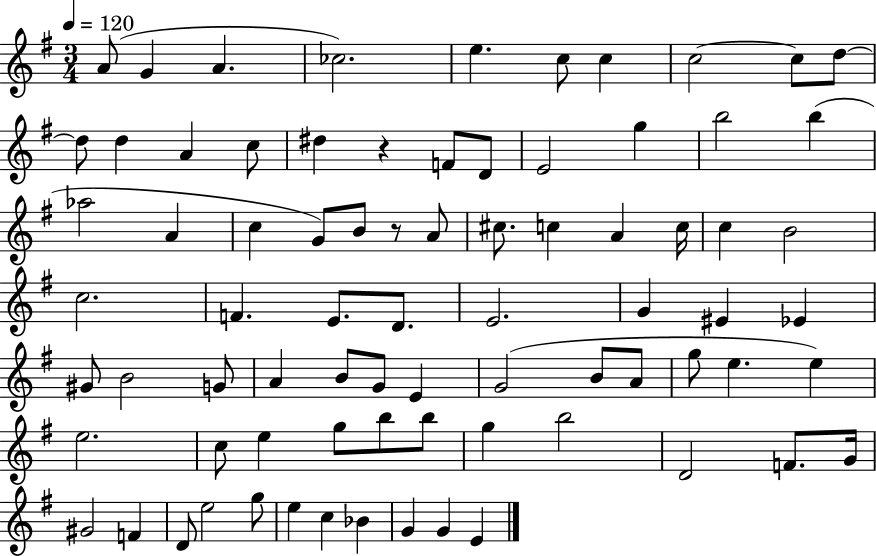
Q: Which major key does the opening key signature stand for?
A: G major